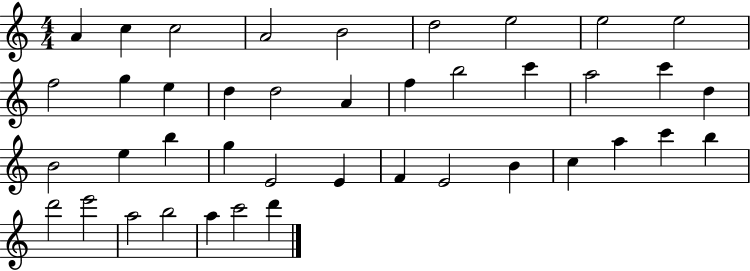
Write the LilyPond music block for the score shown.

{
  \clef treble
  \numericTimeSignature
  \time 4/4
  \key c \major
  a'4 c''4 c''2 | a'2 b'2 | d''2 e''2 | e''2 e''2 | \break f''2 g''4 e''4 | d''4 d''2 a'4 | f''4 b''2 c'''4 | a''2 c'''4 d''4 | \break b'2 e''4 b''4 | g''4 e'2 e'4 | f'4 e'2 b'4 | c''4 a''4 c'''4 b''4 | \break d'''2 e'''2 | a''2 b''2 | a''4 c'''2 d'''4 | \bar "|."
}